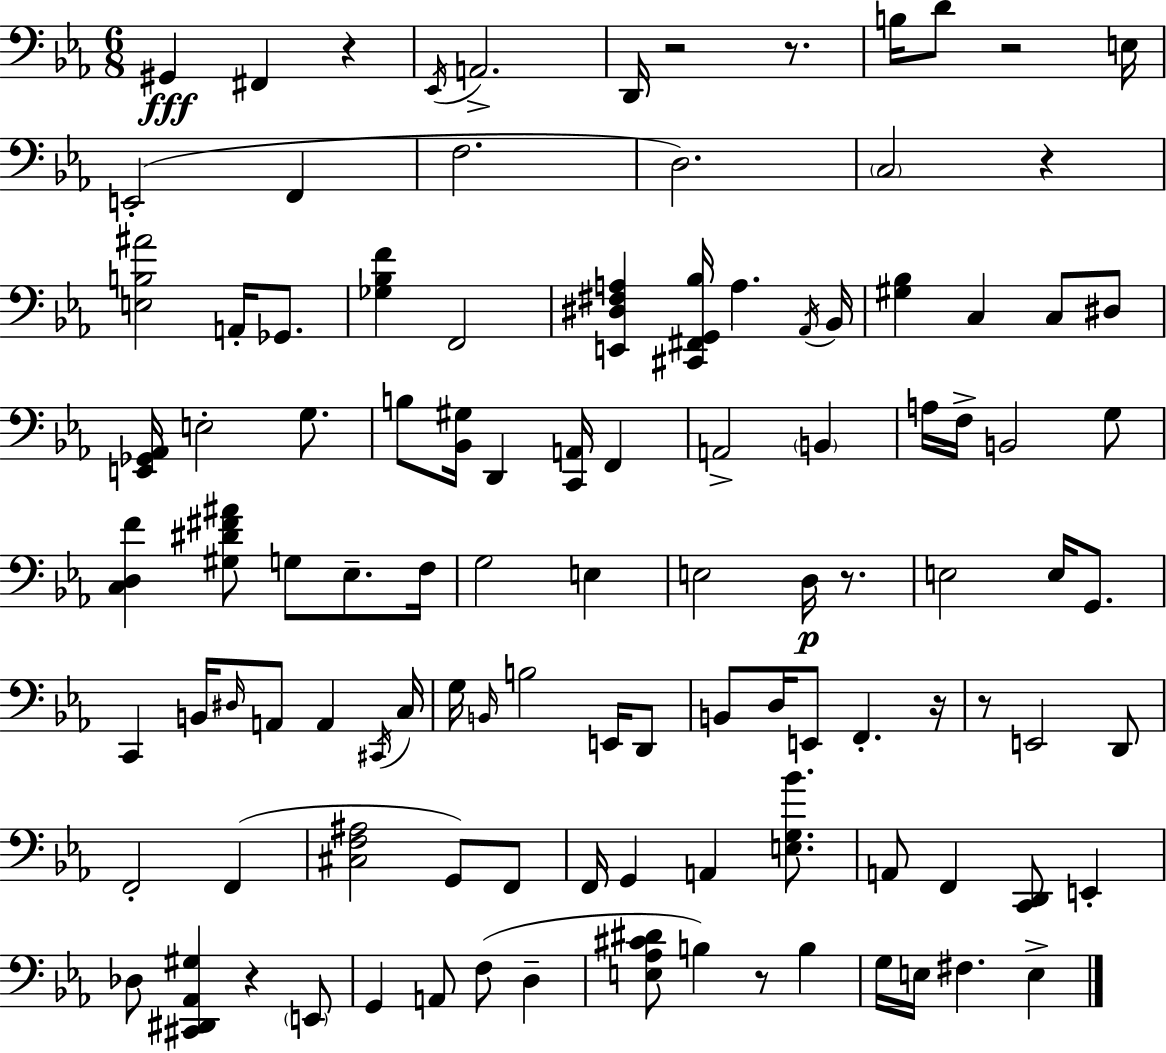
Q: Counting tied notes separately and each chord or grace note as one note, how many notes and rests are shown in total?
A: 108